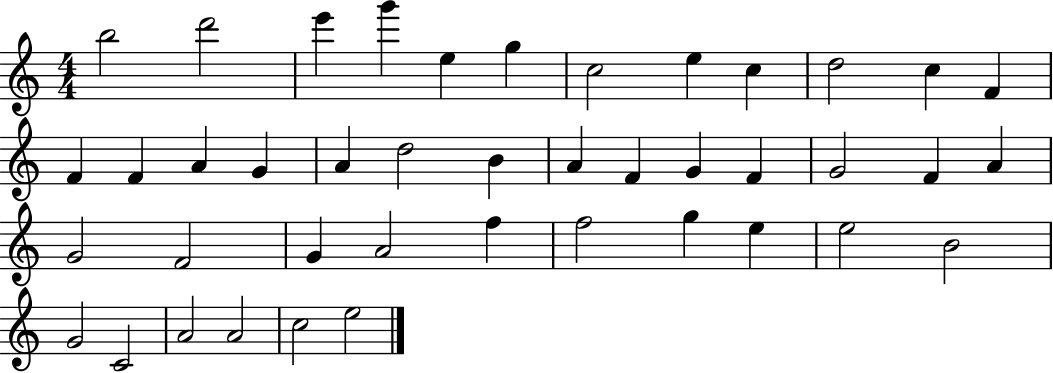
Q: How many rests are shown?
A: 0